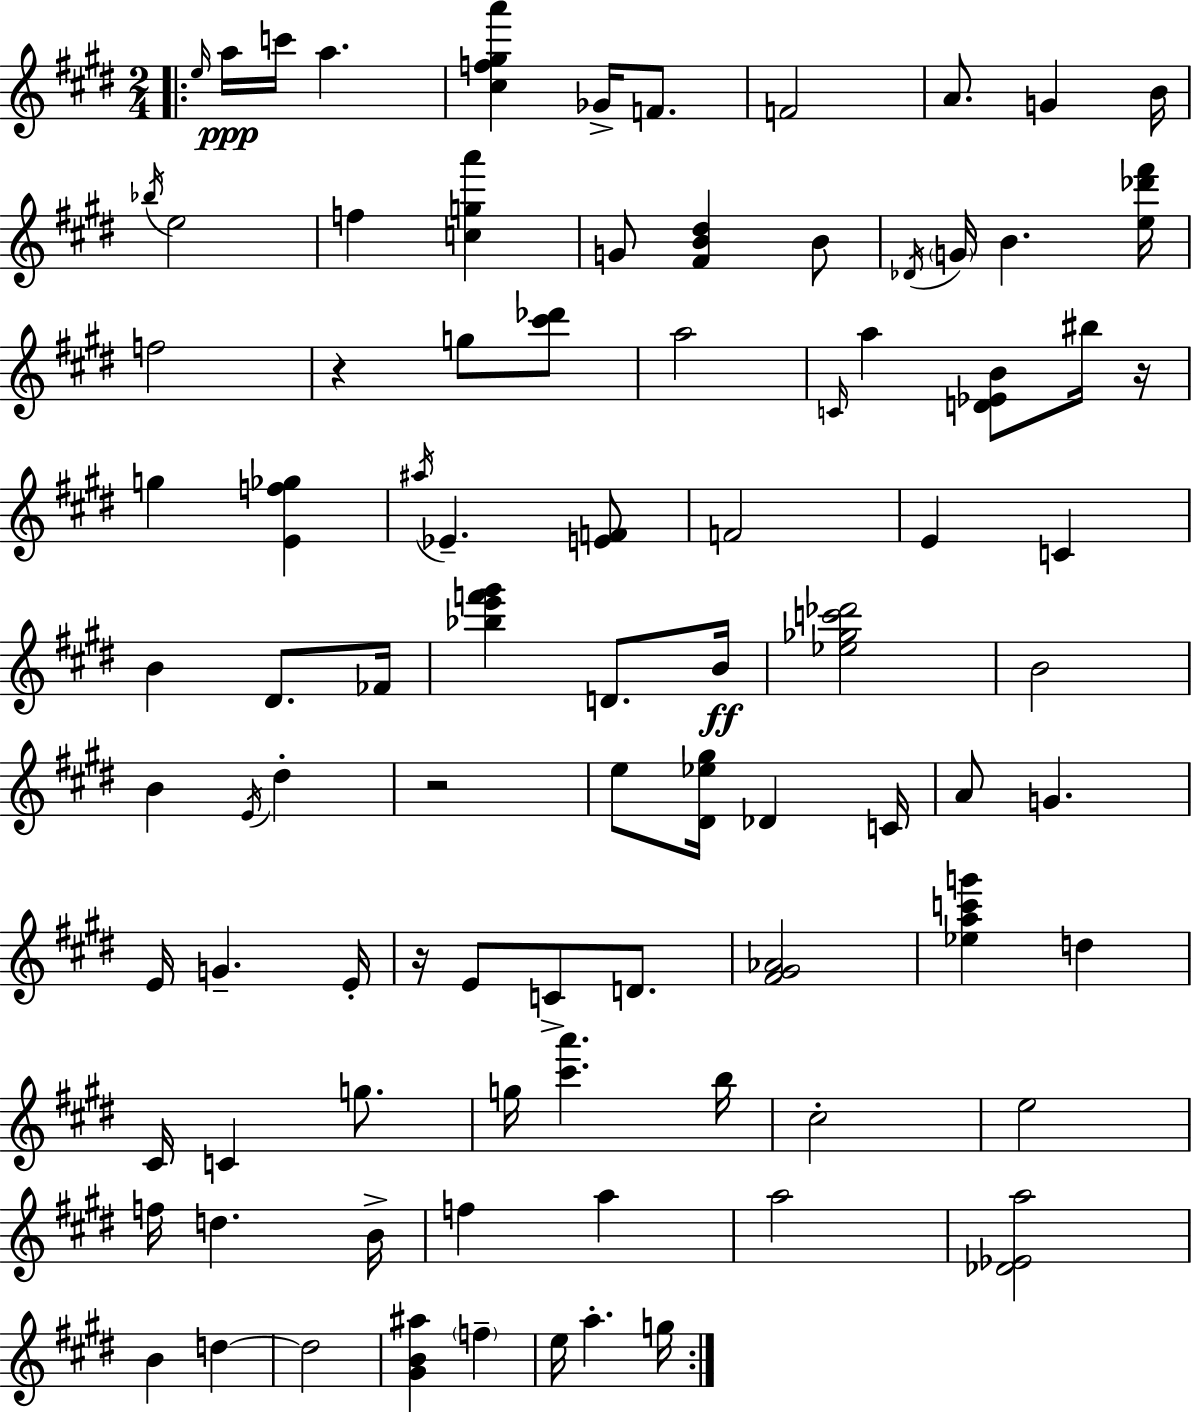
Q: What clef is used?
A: treble